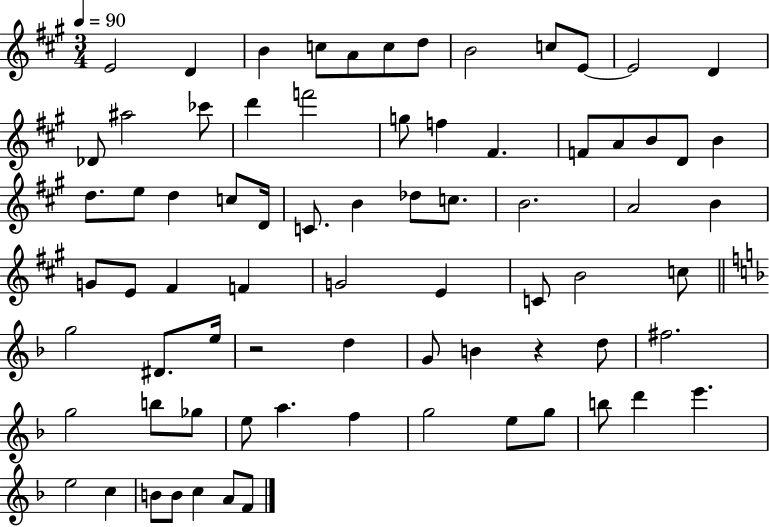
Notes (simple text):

E4/h D4/q B4/q C5/e A4/e C5/e D5/e B4/h C5/e E4/e E4/h D4/q Db4/e A#5/h Cb6/e D6/q F6/h G5/e F5/q F#4/q. F4/e A4/e B4/e D4/e B4/q D5/e. E5/e D5/q C5/e D4/s C4/e. B4/q Db5/e C5/e. B4/h. A4/h B4/q G4/e E4/e F#4/q F4/q G4/h E4/q C4/e B4/h C5/e G5/h D#4/e. E5/s R/h D5/q G4/e B4/q R/q D5/e F#5/h. G5/h B5/e Gb5/e E5/e A5/q. F5/q G5/h E5/e G5/e B5/e D6/q E6/q. E5/h C5/q B4/e B4/e C5/q A4/e F4/e